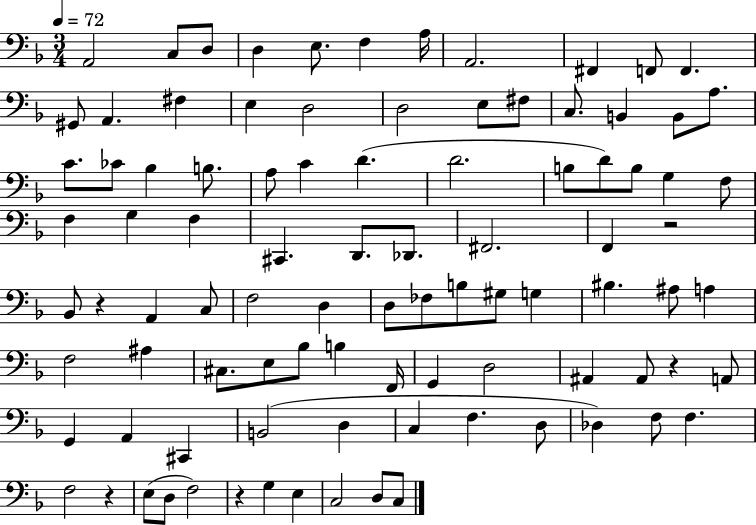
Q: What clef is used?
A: bass